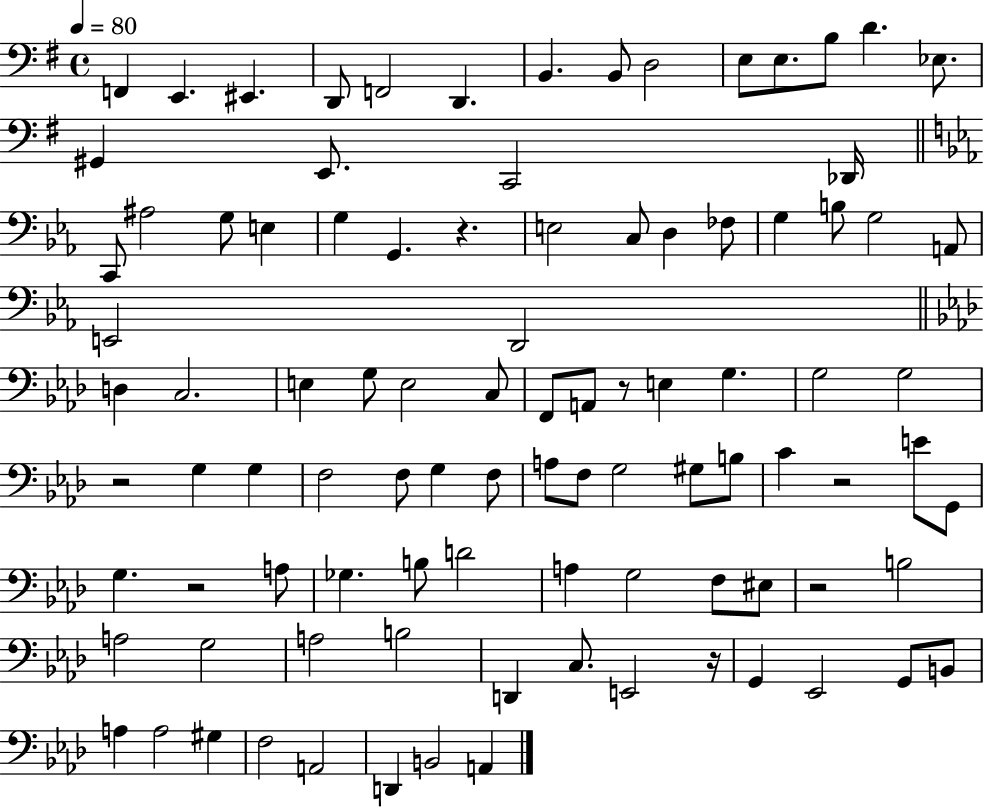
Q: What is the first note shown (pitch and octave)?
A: F2